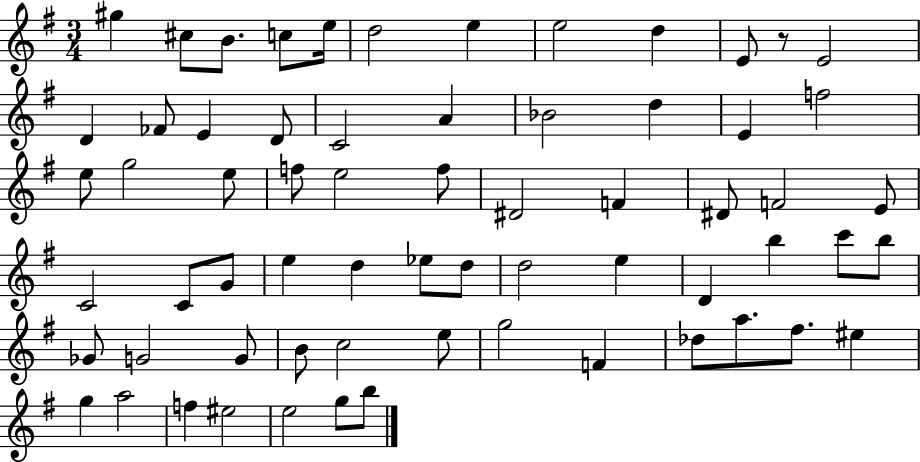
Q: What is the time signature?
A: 3/4